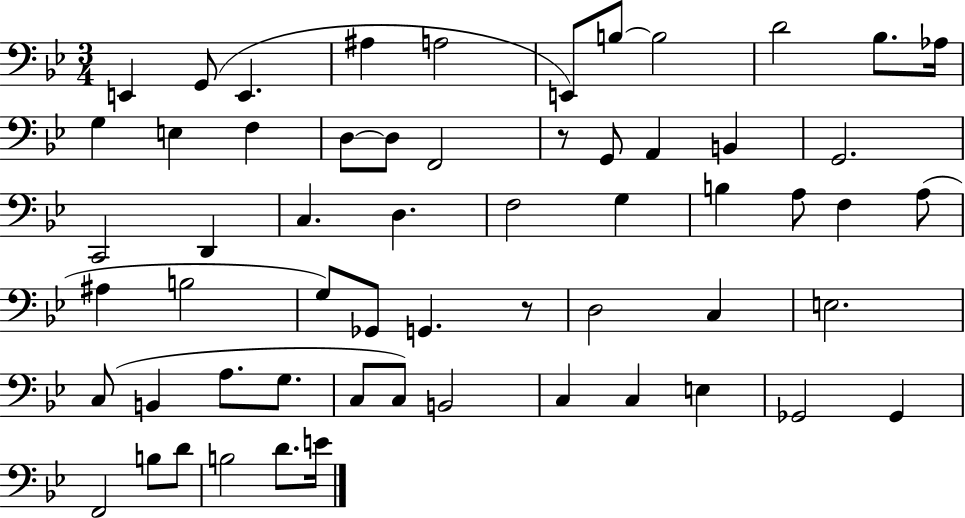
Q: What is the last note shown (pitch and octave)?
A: E4